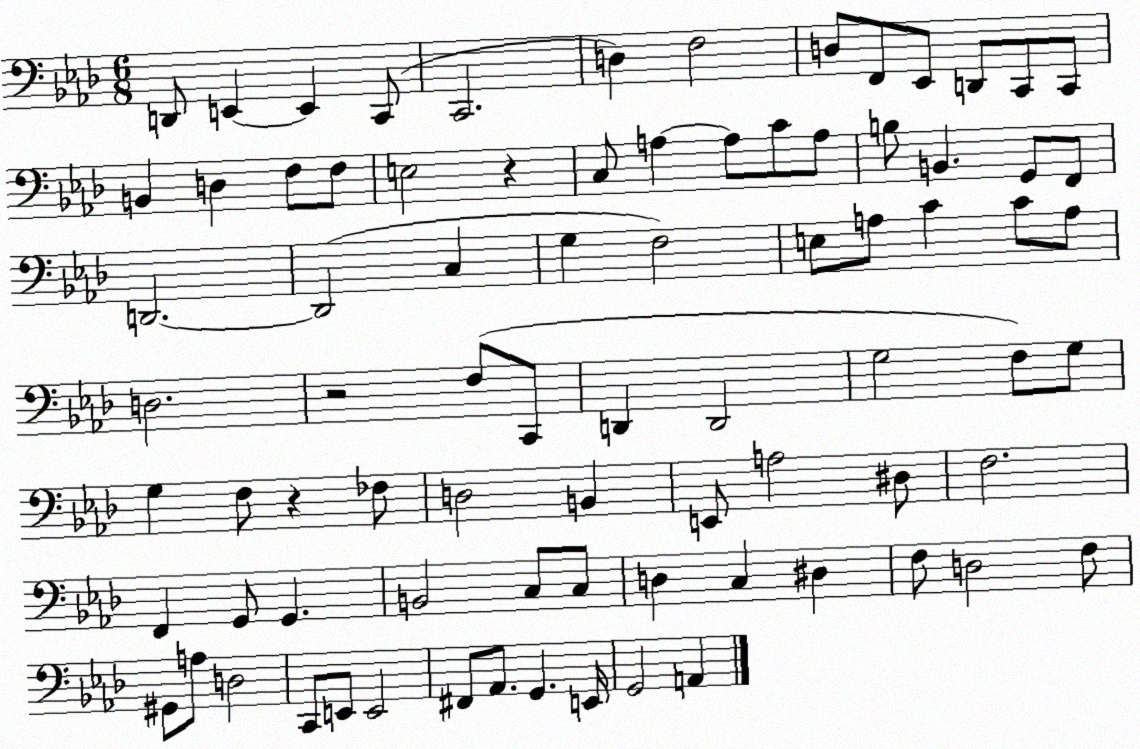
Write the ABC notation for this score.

X:1
T:
M:6/8
L:1/8
K:Ab clef=bass
=D,, =E,,2- =E,,2 (C,, | C,,6 | =D,2) F,4 | =D, F,, E,, =D,, C,, C,, |
=B,,2 =D,2 F, F, | =E,4 z2 | C, =A,2- =A, C =A, | =B, =B,,3 G,, F,, |
=D,,6- | (=D,,4 C,2 | G,2 F,4) | =E, =A, C2 C =A, |
=D,6 | z4 (F, C,, | =D,,2 =D,,4 | G,4 F,) G, |
G,2 F, z2 _F, | =D,4 =B,,2 | =E,, =A,4 ^D, | F,6 |
F,,2 G,, G,,3 | =B,,4 C, C, | =D,2 C,2 ^D,2 | F, =D,4 F, |
^G,, =A, =D,4 | C,, =E,, =E,,4 | ^F,, A,,3/2 G,,3 =E,,/2 | G,,4 =A,,2 |]